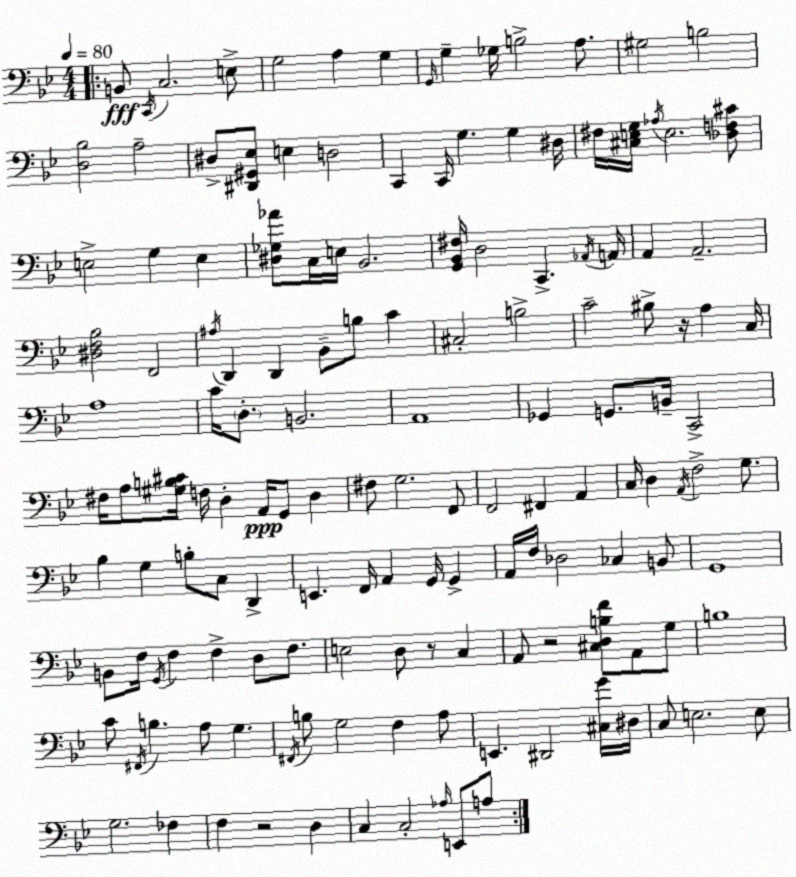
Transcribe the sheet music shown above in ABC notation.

X:1
T:
M:4/4
L:1/8
Q:1/4=80
K:Bb clef=bass
|: !fff!=B,, {/C,,/2} C,6 !accent!=E, | G,4 A,2 G,2 | {G,,/2} !tenuto!G,2 _G,/2 !accent!=B,4 A,3/2 | ^G,4 =B,4 |
[D,B,]4 !tenuto!A,4 | !accent!^D, [^D,,^G,,E,] =E,2 =D,4 | C,,2 C,,/2 G,3 G,2 ^D,/2 | ^F,/2 [^C,=E,G,]/2 {/_A,/2} =E,6 [_D,=F,^C] |
!accent!=E,4 G,2 =E,2 | [^D,_G,_A] C,/2 =E,/2 B,,6 | [G,,B,,^F,]/2 D,4 !accent!C,,3 {/_A,,/2} =A,,/2 | A,,2 !tenuto!A,,6 |
[^D,F,B,]4 F,,4 | {/^A,/2} D,,2 D,,2 !tenuto!B,, =B, C2 | .^C,4 !accent!=B,4 | !tenuto!C4 !accent!^B, z/2 A,2 C,/2 |
A,8 | C/2 .D,3/2 =B,,6 | A,,8 | _G,,2 =G,,3/2 !tenuto!=B,,/2 !accent!C,,4 |
^F,/2 A, [^G,=B,^C]/2 =F,/2 .D,2 !ppp!A,,/2 =G,, D,2 | ^F, G,6 =F,, | F,,4 ^F,,2 A,,2 | C,/2 D,2 {/A,,/2} !accent!F,4 G,3/2 |
B,2 G,2 .=B, C, !accent!D,,2 | =E,,3 F,,/2 A,,2 G,,/2 !accent!G,,2 | A,,/2 F,/2 _D,4 _C,2 =B,, | G,,8 |
=B,, F,/2 {/G,,/2} F,2 !accent!F,2 D, F,3/2 | =E,4 D, z C,2 | A,, z4 [^C,D,=B,F] A,, G, | =B,8 |
C {/^F,,/2} =B,3 A, G,3 | {/^F,,/2} =B, G,4 =F,2 A, | =E,,3 ^D,,4 [^C,G]/2 ^D,/2 | C, =E,6 =E, |
G,6 _F,2 | F,2 z4 D,2 | C,2 .C,4 {_A,/2} =E,, =A, :|